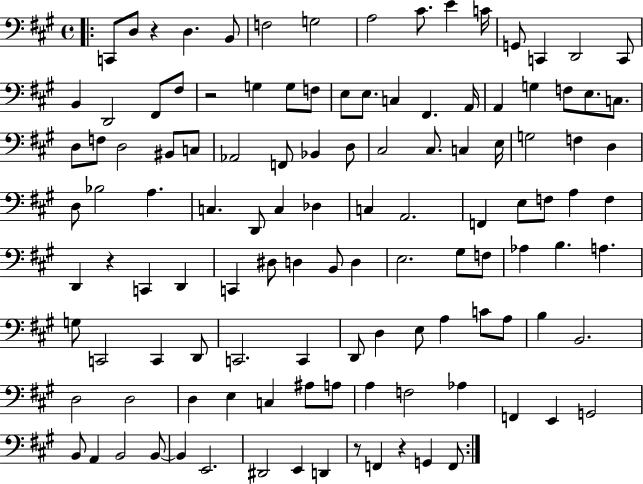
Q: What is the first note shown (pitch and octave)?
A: C2